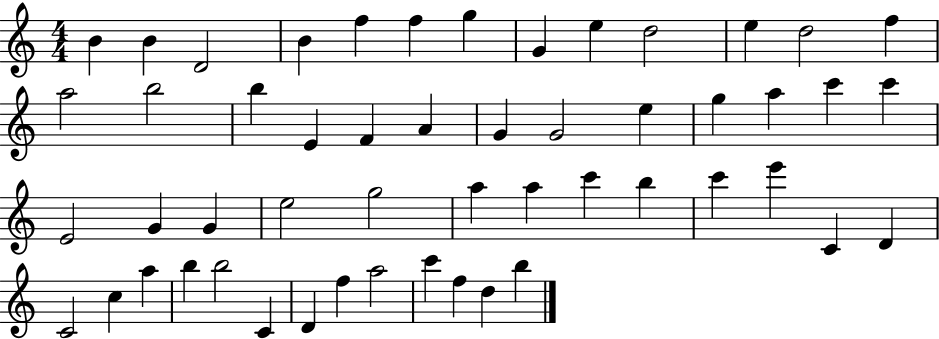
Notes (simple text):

B4/q B4/q D4/h B4/q F5/q F5/q G5/q G4/q E5/q D5/h E5/q D5/h F5/q A5/h B5/h B5/q E4/q F4/q A4/q G4/q G4/h E5/q G5/q A5/q C6/q C6/q E4/h G4/q G4/q E5/h G5/h A5/q A5/q C6/q B5/q C6/q E6/q C4/q D4/q C4/h C5/q A5/q B5/q B5/h C4/q D4/q F5/q A5/h C6/q F5/q D5/q B5/q